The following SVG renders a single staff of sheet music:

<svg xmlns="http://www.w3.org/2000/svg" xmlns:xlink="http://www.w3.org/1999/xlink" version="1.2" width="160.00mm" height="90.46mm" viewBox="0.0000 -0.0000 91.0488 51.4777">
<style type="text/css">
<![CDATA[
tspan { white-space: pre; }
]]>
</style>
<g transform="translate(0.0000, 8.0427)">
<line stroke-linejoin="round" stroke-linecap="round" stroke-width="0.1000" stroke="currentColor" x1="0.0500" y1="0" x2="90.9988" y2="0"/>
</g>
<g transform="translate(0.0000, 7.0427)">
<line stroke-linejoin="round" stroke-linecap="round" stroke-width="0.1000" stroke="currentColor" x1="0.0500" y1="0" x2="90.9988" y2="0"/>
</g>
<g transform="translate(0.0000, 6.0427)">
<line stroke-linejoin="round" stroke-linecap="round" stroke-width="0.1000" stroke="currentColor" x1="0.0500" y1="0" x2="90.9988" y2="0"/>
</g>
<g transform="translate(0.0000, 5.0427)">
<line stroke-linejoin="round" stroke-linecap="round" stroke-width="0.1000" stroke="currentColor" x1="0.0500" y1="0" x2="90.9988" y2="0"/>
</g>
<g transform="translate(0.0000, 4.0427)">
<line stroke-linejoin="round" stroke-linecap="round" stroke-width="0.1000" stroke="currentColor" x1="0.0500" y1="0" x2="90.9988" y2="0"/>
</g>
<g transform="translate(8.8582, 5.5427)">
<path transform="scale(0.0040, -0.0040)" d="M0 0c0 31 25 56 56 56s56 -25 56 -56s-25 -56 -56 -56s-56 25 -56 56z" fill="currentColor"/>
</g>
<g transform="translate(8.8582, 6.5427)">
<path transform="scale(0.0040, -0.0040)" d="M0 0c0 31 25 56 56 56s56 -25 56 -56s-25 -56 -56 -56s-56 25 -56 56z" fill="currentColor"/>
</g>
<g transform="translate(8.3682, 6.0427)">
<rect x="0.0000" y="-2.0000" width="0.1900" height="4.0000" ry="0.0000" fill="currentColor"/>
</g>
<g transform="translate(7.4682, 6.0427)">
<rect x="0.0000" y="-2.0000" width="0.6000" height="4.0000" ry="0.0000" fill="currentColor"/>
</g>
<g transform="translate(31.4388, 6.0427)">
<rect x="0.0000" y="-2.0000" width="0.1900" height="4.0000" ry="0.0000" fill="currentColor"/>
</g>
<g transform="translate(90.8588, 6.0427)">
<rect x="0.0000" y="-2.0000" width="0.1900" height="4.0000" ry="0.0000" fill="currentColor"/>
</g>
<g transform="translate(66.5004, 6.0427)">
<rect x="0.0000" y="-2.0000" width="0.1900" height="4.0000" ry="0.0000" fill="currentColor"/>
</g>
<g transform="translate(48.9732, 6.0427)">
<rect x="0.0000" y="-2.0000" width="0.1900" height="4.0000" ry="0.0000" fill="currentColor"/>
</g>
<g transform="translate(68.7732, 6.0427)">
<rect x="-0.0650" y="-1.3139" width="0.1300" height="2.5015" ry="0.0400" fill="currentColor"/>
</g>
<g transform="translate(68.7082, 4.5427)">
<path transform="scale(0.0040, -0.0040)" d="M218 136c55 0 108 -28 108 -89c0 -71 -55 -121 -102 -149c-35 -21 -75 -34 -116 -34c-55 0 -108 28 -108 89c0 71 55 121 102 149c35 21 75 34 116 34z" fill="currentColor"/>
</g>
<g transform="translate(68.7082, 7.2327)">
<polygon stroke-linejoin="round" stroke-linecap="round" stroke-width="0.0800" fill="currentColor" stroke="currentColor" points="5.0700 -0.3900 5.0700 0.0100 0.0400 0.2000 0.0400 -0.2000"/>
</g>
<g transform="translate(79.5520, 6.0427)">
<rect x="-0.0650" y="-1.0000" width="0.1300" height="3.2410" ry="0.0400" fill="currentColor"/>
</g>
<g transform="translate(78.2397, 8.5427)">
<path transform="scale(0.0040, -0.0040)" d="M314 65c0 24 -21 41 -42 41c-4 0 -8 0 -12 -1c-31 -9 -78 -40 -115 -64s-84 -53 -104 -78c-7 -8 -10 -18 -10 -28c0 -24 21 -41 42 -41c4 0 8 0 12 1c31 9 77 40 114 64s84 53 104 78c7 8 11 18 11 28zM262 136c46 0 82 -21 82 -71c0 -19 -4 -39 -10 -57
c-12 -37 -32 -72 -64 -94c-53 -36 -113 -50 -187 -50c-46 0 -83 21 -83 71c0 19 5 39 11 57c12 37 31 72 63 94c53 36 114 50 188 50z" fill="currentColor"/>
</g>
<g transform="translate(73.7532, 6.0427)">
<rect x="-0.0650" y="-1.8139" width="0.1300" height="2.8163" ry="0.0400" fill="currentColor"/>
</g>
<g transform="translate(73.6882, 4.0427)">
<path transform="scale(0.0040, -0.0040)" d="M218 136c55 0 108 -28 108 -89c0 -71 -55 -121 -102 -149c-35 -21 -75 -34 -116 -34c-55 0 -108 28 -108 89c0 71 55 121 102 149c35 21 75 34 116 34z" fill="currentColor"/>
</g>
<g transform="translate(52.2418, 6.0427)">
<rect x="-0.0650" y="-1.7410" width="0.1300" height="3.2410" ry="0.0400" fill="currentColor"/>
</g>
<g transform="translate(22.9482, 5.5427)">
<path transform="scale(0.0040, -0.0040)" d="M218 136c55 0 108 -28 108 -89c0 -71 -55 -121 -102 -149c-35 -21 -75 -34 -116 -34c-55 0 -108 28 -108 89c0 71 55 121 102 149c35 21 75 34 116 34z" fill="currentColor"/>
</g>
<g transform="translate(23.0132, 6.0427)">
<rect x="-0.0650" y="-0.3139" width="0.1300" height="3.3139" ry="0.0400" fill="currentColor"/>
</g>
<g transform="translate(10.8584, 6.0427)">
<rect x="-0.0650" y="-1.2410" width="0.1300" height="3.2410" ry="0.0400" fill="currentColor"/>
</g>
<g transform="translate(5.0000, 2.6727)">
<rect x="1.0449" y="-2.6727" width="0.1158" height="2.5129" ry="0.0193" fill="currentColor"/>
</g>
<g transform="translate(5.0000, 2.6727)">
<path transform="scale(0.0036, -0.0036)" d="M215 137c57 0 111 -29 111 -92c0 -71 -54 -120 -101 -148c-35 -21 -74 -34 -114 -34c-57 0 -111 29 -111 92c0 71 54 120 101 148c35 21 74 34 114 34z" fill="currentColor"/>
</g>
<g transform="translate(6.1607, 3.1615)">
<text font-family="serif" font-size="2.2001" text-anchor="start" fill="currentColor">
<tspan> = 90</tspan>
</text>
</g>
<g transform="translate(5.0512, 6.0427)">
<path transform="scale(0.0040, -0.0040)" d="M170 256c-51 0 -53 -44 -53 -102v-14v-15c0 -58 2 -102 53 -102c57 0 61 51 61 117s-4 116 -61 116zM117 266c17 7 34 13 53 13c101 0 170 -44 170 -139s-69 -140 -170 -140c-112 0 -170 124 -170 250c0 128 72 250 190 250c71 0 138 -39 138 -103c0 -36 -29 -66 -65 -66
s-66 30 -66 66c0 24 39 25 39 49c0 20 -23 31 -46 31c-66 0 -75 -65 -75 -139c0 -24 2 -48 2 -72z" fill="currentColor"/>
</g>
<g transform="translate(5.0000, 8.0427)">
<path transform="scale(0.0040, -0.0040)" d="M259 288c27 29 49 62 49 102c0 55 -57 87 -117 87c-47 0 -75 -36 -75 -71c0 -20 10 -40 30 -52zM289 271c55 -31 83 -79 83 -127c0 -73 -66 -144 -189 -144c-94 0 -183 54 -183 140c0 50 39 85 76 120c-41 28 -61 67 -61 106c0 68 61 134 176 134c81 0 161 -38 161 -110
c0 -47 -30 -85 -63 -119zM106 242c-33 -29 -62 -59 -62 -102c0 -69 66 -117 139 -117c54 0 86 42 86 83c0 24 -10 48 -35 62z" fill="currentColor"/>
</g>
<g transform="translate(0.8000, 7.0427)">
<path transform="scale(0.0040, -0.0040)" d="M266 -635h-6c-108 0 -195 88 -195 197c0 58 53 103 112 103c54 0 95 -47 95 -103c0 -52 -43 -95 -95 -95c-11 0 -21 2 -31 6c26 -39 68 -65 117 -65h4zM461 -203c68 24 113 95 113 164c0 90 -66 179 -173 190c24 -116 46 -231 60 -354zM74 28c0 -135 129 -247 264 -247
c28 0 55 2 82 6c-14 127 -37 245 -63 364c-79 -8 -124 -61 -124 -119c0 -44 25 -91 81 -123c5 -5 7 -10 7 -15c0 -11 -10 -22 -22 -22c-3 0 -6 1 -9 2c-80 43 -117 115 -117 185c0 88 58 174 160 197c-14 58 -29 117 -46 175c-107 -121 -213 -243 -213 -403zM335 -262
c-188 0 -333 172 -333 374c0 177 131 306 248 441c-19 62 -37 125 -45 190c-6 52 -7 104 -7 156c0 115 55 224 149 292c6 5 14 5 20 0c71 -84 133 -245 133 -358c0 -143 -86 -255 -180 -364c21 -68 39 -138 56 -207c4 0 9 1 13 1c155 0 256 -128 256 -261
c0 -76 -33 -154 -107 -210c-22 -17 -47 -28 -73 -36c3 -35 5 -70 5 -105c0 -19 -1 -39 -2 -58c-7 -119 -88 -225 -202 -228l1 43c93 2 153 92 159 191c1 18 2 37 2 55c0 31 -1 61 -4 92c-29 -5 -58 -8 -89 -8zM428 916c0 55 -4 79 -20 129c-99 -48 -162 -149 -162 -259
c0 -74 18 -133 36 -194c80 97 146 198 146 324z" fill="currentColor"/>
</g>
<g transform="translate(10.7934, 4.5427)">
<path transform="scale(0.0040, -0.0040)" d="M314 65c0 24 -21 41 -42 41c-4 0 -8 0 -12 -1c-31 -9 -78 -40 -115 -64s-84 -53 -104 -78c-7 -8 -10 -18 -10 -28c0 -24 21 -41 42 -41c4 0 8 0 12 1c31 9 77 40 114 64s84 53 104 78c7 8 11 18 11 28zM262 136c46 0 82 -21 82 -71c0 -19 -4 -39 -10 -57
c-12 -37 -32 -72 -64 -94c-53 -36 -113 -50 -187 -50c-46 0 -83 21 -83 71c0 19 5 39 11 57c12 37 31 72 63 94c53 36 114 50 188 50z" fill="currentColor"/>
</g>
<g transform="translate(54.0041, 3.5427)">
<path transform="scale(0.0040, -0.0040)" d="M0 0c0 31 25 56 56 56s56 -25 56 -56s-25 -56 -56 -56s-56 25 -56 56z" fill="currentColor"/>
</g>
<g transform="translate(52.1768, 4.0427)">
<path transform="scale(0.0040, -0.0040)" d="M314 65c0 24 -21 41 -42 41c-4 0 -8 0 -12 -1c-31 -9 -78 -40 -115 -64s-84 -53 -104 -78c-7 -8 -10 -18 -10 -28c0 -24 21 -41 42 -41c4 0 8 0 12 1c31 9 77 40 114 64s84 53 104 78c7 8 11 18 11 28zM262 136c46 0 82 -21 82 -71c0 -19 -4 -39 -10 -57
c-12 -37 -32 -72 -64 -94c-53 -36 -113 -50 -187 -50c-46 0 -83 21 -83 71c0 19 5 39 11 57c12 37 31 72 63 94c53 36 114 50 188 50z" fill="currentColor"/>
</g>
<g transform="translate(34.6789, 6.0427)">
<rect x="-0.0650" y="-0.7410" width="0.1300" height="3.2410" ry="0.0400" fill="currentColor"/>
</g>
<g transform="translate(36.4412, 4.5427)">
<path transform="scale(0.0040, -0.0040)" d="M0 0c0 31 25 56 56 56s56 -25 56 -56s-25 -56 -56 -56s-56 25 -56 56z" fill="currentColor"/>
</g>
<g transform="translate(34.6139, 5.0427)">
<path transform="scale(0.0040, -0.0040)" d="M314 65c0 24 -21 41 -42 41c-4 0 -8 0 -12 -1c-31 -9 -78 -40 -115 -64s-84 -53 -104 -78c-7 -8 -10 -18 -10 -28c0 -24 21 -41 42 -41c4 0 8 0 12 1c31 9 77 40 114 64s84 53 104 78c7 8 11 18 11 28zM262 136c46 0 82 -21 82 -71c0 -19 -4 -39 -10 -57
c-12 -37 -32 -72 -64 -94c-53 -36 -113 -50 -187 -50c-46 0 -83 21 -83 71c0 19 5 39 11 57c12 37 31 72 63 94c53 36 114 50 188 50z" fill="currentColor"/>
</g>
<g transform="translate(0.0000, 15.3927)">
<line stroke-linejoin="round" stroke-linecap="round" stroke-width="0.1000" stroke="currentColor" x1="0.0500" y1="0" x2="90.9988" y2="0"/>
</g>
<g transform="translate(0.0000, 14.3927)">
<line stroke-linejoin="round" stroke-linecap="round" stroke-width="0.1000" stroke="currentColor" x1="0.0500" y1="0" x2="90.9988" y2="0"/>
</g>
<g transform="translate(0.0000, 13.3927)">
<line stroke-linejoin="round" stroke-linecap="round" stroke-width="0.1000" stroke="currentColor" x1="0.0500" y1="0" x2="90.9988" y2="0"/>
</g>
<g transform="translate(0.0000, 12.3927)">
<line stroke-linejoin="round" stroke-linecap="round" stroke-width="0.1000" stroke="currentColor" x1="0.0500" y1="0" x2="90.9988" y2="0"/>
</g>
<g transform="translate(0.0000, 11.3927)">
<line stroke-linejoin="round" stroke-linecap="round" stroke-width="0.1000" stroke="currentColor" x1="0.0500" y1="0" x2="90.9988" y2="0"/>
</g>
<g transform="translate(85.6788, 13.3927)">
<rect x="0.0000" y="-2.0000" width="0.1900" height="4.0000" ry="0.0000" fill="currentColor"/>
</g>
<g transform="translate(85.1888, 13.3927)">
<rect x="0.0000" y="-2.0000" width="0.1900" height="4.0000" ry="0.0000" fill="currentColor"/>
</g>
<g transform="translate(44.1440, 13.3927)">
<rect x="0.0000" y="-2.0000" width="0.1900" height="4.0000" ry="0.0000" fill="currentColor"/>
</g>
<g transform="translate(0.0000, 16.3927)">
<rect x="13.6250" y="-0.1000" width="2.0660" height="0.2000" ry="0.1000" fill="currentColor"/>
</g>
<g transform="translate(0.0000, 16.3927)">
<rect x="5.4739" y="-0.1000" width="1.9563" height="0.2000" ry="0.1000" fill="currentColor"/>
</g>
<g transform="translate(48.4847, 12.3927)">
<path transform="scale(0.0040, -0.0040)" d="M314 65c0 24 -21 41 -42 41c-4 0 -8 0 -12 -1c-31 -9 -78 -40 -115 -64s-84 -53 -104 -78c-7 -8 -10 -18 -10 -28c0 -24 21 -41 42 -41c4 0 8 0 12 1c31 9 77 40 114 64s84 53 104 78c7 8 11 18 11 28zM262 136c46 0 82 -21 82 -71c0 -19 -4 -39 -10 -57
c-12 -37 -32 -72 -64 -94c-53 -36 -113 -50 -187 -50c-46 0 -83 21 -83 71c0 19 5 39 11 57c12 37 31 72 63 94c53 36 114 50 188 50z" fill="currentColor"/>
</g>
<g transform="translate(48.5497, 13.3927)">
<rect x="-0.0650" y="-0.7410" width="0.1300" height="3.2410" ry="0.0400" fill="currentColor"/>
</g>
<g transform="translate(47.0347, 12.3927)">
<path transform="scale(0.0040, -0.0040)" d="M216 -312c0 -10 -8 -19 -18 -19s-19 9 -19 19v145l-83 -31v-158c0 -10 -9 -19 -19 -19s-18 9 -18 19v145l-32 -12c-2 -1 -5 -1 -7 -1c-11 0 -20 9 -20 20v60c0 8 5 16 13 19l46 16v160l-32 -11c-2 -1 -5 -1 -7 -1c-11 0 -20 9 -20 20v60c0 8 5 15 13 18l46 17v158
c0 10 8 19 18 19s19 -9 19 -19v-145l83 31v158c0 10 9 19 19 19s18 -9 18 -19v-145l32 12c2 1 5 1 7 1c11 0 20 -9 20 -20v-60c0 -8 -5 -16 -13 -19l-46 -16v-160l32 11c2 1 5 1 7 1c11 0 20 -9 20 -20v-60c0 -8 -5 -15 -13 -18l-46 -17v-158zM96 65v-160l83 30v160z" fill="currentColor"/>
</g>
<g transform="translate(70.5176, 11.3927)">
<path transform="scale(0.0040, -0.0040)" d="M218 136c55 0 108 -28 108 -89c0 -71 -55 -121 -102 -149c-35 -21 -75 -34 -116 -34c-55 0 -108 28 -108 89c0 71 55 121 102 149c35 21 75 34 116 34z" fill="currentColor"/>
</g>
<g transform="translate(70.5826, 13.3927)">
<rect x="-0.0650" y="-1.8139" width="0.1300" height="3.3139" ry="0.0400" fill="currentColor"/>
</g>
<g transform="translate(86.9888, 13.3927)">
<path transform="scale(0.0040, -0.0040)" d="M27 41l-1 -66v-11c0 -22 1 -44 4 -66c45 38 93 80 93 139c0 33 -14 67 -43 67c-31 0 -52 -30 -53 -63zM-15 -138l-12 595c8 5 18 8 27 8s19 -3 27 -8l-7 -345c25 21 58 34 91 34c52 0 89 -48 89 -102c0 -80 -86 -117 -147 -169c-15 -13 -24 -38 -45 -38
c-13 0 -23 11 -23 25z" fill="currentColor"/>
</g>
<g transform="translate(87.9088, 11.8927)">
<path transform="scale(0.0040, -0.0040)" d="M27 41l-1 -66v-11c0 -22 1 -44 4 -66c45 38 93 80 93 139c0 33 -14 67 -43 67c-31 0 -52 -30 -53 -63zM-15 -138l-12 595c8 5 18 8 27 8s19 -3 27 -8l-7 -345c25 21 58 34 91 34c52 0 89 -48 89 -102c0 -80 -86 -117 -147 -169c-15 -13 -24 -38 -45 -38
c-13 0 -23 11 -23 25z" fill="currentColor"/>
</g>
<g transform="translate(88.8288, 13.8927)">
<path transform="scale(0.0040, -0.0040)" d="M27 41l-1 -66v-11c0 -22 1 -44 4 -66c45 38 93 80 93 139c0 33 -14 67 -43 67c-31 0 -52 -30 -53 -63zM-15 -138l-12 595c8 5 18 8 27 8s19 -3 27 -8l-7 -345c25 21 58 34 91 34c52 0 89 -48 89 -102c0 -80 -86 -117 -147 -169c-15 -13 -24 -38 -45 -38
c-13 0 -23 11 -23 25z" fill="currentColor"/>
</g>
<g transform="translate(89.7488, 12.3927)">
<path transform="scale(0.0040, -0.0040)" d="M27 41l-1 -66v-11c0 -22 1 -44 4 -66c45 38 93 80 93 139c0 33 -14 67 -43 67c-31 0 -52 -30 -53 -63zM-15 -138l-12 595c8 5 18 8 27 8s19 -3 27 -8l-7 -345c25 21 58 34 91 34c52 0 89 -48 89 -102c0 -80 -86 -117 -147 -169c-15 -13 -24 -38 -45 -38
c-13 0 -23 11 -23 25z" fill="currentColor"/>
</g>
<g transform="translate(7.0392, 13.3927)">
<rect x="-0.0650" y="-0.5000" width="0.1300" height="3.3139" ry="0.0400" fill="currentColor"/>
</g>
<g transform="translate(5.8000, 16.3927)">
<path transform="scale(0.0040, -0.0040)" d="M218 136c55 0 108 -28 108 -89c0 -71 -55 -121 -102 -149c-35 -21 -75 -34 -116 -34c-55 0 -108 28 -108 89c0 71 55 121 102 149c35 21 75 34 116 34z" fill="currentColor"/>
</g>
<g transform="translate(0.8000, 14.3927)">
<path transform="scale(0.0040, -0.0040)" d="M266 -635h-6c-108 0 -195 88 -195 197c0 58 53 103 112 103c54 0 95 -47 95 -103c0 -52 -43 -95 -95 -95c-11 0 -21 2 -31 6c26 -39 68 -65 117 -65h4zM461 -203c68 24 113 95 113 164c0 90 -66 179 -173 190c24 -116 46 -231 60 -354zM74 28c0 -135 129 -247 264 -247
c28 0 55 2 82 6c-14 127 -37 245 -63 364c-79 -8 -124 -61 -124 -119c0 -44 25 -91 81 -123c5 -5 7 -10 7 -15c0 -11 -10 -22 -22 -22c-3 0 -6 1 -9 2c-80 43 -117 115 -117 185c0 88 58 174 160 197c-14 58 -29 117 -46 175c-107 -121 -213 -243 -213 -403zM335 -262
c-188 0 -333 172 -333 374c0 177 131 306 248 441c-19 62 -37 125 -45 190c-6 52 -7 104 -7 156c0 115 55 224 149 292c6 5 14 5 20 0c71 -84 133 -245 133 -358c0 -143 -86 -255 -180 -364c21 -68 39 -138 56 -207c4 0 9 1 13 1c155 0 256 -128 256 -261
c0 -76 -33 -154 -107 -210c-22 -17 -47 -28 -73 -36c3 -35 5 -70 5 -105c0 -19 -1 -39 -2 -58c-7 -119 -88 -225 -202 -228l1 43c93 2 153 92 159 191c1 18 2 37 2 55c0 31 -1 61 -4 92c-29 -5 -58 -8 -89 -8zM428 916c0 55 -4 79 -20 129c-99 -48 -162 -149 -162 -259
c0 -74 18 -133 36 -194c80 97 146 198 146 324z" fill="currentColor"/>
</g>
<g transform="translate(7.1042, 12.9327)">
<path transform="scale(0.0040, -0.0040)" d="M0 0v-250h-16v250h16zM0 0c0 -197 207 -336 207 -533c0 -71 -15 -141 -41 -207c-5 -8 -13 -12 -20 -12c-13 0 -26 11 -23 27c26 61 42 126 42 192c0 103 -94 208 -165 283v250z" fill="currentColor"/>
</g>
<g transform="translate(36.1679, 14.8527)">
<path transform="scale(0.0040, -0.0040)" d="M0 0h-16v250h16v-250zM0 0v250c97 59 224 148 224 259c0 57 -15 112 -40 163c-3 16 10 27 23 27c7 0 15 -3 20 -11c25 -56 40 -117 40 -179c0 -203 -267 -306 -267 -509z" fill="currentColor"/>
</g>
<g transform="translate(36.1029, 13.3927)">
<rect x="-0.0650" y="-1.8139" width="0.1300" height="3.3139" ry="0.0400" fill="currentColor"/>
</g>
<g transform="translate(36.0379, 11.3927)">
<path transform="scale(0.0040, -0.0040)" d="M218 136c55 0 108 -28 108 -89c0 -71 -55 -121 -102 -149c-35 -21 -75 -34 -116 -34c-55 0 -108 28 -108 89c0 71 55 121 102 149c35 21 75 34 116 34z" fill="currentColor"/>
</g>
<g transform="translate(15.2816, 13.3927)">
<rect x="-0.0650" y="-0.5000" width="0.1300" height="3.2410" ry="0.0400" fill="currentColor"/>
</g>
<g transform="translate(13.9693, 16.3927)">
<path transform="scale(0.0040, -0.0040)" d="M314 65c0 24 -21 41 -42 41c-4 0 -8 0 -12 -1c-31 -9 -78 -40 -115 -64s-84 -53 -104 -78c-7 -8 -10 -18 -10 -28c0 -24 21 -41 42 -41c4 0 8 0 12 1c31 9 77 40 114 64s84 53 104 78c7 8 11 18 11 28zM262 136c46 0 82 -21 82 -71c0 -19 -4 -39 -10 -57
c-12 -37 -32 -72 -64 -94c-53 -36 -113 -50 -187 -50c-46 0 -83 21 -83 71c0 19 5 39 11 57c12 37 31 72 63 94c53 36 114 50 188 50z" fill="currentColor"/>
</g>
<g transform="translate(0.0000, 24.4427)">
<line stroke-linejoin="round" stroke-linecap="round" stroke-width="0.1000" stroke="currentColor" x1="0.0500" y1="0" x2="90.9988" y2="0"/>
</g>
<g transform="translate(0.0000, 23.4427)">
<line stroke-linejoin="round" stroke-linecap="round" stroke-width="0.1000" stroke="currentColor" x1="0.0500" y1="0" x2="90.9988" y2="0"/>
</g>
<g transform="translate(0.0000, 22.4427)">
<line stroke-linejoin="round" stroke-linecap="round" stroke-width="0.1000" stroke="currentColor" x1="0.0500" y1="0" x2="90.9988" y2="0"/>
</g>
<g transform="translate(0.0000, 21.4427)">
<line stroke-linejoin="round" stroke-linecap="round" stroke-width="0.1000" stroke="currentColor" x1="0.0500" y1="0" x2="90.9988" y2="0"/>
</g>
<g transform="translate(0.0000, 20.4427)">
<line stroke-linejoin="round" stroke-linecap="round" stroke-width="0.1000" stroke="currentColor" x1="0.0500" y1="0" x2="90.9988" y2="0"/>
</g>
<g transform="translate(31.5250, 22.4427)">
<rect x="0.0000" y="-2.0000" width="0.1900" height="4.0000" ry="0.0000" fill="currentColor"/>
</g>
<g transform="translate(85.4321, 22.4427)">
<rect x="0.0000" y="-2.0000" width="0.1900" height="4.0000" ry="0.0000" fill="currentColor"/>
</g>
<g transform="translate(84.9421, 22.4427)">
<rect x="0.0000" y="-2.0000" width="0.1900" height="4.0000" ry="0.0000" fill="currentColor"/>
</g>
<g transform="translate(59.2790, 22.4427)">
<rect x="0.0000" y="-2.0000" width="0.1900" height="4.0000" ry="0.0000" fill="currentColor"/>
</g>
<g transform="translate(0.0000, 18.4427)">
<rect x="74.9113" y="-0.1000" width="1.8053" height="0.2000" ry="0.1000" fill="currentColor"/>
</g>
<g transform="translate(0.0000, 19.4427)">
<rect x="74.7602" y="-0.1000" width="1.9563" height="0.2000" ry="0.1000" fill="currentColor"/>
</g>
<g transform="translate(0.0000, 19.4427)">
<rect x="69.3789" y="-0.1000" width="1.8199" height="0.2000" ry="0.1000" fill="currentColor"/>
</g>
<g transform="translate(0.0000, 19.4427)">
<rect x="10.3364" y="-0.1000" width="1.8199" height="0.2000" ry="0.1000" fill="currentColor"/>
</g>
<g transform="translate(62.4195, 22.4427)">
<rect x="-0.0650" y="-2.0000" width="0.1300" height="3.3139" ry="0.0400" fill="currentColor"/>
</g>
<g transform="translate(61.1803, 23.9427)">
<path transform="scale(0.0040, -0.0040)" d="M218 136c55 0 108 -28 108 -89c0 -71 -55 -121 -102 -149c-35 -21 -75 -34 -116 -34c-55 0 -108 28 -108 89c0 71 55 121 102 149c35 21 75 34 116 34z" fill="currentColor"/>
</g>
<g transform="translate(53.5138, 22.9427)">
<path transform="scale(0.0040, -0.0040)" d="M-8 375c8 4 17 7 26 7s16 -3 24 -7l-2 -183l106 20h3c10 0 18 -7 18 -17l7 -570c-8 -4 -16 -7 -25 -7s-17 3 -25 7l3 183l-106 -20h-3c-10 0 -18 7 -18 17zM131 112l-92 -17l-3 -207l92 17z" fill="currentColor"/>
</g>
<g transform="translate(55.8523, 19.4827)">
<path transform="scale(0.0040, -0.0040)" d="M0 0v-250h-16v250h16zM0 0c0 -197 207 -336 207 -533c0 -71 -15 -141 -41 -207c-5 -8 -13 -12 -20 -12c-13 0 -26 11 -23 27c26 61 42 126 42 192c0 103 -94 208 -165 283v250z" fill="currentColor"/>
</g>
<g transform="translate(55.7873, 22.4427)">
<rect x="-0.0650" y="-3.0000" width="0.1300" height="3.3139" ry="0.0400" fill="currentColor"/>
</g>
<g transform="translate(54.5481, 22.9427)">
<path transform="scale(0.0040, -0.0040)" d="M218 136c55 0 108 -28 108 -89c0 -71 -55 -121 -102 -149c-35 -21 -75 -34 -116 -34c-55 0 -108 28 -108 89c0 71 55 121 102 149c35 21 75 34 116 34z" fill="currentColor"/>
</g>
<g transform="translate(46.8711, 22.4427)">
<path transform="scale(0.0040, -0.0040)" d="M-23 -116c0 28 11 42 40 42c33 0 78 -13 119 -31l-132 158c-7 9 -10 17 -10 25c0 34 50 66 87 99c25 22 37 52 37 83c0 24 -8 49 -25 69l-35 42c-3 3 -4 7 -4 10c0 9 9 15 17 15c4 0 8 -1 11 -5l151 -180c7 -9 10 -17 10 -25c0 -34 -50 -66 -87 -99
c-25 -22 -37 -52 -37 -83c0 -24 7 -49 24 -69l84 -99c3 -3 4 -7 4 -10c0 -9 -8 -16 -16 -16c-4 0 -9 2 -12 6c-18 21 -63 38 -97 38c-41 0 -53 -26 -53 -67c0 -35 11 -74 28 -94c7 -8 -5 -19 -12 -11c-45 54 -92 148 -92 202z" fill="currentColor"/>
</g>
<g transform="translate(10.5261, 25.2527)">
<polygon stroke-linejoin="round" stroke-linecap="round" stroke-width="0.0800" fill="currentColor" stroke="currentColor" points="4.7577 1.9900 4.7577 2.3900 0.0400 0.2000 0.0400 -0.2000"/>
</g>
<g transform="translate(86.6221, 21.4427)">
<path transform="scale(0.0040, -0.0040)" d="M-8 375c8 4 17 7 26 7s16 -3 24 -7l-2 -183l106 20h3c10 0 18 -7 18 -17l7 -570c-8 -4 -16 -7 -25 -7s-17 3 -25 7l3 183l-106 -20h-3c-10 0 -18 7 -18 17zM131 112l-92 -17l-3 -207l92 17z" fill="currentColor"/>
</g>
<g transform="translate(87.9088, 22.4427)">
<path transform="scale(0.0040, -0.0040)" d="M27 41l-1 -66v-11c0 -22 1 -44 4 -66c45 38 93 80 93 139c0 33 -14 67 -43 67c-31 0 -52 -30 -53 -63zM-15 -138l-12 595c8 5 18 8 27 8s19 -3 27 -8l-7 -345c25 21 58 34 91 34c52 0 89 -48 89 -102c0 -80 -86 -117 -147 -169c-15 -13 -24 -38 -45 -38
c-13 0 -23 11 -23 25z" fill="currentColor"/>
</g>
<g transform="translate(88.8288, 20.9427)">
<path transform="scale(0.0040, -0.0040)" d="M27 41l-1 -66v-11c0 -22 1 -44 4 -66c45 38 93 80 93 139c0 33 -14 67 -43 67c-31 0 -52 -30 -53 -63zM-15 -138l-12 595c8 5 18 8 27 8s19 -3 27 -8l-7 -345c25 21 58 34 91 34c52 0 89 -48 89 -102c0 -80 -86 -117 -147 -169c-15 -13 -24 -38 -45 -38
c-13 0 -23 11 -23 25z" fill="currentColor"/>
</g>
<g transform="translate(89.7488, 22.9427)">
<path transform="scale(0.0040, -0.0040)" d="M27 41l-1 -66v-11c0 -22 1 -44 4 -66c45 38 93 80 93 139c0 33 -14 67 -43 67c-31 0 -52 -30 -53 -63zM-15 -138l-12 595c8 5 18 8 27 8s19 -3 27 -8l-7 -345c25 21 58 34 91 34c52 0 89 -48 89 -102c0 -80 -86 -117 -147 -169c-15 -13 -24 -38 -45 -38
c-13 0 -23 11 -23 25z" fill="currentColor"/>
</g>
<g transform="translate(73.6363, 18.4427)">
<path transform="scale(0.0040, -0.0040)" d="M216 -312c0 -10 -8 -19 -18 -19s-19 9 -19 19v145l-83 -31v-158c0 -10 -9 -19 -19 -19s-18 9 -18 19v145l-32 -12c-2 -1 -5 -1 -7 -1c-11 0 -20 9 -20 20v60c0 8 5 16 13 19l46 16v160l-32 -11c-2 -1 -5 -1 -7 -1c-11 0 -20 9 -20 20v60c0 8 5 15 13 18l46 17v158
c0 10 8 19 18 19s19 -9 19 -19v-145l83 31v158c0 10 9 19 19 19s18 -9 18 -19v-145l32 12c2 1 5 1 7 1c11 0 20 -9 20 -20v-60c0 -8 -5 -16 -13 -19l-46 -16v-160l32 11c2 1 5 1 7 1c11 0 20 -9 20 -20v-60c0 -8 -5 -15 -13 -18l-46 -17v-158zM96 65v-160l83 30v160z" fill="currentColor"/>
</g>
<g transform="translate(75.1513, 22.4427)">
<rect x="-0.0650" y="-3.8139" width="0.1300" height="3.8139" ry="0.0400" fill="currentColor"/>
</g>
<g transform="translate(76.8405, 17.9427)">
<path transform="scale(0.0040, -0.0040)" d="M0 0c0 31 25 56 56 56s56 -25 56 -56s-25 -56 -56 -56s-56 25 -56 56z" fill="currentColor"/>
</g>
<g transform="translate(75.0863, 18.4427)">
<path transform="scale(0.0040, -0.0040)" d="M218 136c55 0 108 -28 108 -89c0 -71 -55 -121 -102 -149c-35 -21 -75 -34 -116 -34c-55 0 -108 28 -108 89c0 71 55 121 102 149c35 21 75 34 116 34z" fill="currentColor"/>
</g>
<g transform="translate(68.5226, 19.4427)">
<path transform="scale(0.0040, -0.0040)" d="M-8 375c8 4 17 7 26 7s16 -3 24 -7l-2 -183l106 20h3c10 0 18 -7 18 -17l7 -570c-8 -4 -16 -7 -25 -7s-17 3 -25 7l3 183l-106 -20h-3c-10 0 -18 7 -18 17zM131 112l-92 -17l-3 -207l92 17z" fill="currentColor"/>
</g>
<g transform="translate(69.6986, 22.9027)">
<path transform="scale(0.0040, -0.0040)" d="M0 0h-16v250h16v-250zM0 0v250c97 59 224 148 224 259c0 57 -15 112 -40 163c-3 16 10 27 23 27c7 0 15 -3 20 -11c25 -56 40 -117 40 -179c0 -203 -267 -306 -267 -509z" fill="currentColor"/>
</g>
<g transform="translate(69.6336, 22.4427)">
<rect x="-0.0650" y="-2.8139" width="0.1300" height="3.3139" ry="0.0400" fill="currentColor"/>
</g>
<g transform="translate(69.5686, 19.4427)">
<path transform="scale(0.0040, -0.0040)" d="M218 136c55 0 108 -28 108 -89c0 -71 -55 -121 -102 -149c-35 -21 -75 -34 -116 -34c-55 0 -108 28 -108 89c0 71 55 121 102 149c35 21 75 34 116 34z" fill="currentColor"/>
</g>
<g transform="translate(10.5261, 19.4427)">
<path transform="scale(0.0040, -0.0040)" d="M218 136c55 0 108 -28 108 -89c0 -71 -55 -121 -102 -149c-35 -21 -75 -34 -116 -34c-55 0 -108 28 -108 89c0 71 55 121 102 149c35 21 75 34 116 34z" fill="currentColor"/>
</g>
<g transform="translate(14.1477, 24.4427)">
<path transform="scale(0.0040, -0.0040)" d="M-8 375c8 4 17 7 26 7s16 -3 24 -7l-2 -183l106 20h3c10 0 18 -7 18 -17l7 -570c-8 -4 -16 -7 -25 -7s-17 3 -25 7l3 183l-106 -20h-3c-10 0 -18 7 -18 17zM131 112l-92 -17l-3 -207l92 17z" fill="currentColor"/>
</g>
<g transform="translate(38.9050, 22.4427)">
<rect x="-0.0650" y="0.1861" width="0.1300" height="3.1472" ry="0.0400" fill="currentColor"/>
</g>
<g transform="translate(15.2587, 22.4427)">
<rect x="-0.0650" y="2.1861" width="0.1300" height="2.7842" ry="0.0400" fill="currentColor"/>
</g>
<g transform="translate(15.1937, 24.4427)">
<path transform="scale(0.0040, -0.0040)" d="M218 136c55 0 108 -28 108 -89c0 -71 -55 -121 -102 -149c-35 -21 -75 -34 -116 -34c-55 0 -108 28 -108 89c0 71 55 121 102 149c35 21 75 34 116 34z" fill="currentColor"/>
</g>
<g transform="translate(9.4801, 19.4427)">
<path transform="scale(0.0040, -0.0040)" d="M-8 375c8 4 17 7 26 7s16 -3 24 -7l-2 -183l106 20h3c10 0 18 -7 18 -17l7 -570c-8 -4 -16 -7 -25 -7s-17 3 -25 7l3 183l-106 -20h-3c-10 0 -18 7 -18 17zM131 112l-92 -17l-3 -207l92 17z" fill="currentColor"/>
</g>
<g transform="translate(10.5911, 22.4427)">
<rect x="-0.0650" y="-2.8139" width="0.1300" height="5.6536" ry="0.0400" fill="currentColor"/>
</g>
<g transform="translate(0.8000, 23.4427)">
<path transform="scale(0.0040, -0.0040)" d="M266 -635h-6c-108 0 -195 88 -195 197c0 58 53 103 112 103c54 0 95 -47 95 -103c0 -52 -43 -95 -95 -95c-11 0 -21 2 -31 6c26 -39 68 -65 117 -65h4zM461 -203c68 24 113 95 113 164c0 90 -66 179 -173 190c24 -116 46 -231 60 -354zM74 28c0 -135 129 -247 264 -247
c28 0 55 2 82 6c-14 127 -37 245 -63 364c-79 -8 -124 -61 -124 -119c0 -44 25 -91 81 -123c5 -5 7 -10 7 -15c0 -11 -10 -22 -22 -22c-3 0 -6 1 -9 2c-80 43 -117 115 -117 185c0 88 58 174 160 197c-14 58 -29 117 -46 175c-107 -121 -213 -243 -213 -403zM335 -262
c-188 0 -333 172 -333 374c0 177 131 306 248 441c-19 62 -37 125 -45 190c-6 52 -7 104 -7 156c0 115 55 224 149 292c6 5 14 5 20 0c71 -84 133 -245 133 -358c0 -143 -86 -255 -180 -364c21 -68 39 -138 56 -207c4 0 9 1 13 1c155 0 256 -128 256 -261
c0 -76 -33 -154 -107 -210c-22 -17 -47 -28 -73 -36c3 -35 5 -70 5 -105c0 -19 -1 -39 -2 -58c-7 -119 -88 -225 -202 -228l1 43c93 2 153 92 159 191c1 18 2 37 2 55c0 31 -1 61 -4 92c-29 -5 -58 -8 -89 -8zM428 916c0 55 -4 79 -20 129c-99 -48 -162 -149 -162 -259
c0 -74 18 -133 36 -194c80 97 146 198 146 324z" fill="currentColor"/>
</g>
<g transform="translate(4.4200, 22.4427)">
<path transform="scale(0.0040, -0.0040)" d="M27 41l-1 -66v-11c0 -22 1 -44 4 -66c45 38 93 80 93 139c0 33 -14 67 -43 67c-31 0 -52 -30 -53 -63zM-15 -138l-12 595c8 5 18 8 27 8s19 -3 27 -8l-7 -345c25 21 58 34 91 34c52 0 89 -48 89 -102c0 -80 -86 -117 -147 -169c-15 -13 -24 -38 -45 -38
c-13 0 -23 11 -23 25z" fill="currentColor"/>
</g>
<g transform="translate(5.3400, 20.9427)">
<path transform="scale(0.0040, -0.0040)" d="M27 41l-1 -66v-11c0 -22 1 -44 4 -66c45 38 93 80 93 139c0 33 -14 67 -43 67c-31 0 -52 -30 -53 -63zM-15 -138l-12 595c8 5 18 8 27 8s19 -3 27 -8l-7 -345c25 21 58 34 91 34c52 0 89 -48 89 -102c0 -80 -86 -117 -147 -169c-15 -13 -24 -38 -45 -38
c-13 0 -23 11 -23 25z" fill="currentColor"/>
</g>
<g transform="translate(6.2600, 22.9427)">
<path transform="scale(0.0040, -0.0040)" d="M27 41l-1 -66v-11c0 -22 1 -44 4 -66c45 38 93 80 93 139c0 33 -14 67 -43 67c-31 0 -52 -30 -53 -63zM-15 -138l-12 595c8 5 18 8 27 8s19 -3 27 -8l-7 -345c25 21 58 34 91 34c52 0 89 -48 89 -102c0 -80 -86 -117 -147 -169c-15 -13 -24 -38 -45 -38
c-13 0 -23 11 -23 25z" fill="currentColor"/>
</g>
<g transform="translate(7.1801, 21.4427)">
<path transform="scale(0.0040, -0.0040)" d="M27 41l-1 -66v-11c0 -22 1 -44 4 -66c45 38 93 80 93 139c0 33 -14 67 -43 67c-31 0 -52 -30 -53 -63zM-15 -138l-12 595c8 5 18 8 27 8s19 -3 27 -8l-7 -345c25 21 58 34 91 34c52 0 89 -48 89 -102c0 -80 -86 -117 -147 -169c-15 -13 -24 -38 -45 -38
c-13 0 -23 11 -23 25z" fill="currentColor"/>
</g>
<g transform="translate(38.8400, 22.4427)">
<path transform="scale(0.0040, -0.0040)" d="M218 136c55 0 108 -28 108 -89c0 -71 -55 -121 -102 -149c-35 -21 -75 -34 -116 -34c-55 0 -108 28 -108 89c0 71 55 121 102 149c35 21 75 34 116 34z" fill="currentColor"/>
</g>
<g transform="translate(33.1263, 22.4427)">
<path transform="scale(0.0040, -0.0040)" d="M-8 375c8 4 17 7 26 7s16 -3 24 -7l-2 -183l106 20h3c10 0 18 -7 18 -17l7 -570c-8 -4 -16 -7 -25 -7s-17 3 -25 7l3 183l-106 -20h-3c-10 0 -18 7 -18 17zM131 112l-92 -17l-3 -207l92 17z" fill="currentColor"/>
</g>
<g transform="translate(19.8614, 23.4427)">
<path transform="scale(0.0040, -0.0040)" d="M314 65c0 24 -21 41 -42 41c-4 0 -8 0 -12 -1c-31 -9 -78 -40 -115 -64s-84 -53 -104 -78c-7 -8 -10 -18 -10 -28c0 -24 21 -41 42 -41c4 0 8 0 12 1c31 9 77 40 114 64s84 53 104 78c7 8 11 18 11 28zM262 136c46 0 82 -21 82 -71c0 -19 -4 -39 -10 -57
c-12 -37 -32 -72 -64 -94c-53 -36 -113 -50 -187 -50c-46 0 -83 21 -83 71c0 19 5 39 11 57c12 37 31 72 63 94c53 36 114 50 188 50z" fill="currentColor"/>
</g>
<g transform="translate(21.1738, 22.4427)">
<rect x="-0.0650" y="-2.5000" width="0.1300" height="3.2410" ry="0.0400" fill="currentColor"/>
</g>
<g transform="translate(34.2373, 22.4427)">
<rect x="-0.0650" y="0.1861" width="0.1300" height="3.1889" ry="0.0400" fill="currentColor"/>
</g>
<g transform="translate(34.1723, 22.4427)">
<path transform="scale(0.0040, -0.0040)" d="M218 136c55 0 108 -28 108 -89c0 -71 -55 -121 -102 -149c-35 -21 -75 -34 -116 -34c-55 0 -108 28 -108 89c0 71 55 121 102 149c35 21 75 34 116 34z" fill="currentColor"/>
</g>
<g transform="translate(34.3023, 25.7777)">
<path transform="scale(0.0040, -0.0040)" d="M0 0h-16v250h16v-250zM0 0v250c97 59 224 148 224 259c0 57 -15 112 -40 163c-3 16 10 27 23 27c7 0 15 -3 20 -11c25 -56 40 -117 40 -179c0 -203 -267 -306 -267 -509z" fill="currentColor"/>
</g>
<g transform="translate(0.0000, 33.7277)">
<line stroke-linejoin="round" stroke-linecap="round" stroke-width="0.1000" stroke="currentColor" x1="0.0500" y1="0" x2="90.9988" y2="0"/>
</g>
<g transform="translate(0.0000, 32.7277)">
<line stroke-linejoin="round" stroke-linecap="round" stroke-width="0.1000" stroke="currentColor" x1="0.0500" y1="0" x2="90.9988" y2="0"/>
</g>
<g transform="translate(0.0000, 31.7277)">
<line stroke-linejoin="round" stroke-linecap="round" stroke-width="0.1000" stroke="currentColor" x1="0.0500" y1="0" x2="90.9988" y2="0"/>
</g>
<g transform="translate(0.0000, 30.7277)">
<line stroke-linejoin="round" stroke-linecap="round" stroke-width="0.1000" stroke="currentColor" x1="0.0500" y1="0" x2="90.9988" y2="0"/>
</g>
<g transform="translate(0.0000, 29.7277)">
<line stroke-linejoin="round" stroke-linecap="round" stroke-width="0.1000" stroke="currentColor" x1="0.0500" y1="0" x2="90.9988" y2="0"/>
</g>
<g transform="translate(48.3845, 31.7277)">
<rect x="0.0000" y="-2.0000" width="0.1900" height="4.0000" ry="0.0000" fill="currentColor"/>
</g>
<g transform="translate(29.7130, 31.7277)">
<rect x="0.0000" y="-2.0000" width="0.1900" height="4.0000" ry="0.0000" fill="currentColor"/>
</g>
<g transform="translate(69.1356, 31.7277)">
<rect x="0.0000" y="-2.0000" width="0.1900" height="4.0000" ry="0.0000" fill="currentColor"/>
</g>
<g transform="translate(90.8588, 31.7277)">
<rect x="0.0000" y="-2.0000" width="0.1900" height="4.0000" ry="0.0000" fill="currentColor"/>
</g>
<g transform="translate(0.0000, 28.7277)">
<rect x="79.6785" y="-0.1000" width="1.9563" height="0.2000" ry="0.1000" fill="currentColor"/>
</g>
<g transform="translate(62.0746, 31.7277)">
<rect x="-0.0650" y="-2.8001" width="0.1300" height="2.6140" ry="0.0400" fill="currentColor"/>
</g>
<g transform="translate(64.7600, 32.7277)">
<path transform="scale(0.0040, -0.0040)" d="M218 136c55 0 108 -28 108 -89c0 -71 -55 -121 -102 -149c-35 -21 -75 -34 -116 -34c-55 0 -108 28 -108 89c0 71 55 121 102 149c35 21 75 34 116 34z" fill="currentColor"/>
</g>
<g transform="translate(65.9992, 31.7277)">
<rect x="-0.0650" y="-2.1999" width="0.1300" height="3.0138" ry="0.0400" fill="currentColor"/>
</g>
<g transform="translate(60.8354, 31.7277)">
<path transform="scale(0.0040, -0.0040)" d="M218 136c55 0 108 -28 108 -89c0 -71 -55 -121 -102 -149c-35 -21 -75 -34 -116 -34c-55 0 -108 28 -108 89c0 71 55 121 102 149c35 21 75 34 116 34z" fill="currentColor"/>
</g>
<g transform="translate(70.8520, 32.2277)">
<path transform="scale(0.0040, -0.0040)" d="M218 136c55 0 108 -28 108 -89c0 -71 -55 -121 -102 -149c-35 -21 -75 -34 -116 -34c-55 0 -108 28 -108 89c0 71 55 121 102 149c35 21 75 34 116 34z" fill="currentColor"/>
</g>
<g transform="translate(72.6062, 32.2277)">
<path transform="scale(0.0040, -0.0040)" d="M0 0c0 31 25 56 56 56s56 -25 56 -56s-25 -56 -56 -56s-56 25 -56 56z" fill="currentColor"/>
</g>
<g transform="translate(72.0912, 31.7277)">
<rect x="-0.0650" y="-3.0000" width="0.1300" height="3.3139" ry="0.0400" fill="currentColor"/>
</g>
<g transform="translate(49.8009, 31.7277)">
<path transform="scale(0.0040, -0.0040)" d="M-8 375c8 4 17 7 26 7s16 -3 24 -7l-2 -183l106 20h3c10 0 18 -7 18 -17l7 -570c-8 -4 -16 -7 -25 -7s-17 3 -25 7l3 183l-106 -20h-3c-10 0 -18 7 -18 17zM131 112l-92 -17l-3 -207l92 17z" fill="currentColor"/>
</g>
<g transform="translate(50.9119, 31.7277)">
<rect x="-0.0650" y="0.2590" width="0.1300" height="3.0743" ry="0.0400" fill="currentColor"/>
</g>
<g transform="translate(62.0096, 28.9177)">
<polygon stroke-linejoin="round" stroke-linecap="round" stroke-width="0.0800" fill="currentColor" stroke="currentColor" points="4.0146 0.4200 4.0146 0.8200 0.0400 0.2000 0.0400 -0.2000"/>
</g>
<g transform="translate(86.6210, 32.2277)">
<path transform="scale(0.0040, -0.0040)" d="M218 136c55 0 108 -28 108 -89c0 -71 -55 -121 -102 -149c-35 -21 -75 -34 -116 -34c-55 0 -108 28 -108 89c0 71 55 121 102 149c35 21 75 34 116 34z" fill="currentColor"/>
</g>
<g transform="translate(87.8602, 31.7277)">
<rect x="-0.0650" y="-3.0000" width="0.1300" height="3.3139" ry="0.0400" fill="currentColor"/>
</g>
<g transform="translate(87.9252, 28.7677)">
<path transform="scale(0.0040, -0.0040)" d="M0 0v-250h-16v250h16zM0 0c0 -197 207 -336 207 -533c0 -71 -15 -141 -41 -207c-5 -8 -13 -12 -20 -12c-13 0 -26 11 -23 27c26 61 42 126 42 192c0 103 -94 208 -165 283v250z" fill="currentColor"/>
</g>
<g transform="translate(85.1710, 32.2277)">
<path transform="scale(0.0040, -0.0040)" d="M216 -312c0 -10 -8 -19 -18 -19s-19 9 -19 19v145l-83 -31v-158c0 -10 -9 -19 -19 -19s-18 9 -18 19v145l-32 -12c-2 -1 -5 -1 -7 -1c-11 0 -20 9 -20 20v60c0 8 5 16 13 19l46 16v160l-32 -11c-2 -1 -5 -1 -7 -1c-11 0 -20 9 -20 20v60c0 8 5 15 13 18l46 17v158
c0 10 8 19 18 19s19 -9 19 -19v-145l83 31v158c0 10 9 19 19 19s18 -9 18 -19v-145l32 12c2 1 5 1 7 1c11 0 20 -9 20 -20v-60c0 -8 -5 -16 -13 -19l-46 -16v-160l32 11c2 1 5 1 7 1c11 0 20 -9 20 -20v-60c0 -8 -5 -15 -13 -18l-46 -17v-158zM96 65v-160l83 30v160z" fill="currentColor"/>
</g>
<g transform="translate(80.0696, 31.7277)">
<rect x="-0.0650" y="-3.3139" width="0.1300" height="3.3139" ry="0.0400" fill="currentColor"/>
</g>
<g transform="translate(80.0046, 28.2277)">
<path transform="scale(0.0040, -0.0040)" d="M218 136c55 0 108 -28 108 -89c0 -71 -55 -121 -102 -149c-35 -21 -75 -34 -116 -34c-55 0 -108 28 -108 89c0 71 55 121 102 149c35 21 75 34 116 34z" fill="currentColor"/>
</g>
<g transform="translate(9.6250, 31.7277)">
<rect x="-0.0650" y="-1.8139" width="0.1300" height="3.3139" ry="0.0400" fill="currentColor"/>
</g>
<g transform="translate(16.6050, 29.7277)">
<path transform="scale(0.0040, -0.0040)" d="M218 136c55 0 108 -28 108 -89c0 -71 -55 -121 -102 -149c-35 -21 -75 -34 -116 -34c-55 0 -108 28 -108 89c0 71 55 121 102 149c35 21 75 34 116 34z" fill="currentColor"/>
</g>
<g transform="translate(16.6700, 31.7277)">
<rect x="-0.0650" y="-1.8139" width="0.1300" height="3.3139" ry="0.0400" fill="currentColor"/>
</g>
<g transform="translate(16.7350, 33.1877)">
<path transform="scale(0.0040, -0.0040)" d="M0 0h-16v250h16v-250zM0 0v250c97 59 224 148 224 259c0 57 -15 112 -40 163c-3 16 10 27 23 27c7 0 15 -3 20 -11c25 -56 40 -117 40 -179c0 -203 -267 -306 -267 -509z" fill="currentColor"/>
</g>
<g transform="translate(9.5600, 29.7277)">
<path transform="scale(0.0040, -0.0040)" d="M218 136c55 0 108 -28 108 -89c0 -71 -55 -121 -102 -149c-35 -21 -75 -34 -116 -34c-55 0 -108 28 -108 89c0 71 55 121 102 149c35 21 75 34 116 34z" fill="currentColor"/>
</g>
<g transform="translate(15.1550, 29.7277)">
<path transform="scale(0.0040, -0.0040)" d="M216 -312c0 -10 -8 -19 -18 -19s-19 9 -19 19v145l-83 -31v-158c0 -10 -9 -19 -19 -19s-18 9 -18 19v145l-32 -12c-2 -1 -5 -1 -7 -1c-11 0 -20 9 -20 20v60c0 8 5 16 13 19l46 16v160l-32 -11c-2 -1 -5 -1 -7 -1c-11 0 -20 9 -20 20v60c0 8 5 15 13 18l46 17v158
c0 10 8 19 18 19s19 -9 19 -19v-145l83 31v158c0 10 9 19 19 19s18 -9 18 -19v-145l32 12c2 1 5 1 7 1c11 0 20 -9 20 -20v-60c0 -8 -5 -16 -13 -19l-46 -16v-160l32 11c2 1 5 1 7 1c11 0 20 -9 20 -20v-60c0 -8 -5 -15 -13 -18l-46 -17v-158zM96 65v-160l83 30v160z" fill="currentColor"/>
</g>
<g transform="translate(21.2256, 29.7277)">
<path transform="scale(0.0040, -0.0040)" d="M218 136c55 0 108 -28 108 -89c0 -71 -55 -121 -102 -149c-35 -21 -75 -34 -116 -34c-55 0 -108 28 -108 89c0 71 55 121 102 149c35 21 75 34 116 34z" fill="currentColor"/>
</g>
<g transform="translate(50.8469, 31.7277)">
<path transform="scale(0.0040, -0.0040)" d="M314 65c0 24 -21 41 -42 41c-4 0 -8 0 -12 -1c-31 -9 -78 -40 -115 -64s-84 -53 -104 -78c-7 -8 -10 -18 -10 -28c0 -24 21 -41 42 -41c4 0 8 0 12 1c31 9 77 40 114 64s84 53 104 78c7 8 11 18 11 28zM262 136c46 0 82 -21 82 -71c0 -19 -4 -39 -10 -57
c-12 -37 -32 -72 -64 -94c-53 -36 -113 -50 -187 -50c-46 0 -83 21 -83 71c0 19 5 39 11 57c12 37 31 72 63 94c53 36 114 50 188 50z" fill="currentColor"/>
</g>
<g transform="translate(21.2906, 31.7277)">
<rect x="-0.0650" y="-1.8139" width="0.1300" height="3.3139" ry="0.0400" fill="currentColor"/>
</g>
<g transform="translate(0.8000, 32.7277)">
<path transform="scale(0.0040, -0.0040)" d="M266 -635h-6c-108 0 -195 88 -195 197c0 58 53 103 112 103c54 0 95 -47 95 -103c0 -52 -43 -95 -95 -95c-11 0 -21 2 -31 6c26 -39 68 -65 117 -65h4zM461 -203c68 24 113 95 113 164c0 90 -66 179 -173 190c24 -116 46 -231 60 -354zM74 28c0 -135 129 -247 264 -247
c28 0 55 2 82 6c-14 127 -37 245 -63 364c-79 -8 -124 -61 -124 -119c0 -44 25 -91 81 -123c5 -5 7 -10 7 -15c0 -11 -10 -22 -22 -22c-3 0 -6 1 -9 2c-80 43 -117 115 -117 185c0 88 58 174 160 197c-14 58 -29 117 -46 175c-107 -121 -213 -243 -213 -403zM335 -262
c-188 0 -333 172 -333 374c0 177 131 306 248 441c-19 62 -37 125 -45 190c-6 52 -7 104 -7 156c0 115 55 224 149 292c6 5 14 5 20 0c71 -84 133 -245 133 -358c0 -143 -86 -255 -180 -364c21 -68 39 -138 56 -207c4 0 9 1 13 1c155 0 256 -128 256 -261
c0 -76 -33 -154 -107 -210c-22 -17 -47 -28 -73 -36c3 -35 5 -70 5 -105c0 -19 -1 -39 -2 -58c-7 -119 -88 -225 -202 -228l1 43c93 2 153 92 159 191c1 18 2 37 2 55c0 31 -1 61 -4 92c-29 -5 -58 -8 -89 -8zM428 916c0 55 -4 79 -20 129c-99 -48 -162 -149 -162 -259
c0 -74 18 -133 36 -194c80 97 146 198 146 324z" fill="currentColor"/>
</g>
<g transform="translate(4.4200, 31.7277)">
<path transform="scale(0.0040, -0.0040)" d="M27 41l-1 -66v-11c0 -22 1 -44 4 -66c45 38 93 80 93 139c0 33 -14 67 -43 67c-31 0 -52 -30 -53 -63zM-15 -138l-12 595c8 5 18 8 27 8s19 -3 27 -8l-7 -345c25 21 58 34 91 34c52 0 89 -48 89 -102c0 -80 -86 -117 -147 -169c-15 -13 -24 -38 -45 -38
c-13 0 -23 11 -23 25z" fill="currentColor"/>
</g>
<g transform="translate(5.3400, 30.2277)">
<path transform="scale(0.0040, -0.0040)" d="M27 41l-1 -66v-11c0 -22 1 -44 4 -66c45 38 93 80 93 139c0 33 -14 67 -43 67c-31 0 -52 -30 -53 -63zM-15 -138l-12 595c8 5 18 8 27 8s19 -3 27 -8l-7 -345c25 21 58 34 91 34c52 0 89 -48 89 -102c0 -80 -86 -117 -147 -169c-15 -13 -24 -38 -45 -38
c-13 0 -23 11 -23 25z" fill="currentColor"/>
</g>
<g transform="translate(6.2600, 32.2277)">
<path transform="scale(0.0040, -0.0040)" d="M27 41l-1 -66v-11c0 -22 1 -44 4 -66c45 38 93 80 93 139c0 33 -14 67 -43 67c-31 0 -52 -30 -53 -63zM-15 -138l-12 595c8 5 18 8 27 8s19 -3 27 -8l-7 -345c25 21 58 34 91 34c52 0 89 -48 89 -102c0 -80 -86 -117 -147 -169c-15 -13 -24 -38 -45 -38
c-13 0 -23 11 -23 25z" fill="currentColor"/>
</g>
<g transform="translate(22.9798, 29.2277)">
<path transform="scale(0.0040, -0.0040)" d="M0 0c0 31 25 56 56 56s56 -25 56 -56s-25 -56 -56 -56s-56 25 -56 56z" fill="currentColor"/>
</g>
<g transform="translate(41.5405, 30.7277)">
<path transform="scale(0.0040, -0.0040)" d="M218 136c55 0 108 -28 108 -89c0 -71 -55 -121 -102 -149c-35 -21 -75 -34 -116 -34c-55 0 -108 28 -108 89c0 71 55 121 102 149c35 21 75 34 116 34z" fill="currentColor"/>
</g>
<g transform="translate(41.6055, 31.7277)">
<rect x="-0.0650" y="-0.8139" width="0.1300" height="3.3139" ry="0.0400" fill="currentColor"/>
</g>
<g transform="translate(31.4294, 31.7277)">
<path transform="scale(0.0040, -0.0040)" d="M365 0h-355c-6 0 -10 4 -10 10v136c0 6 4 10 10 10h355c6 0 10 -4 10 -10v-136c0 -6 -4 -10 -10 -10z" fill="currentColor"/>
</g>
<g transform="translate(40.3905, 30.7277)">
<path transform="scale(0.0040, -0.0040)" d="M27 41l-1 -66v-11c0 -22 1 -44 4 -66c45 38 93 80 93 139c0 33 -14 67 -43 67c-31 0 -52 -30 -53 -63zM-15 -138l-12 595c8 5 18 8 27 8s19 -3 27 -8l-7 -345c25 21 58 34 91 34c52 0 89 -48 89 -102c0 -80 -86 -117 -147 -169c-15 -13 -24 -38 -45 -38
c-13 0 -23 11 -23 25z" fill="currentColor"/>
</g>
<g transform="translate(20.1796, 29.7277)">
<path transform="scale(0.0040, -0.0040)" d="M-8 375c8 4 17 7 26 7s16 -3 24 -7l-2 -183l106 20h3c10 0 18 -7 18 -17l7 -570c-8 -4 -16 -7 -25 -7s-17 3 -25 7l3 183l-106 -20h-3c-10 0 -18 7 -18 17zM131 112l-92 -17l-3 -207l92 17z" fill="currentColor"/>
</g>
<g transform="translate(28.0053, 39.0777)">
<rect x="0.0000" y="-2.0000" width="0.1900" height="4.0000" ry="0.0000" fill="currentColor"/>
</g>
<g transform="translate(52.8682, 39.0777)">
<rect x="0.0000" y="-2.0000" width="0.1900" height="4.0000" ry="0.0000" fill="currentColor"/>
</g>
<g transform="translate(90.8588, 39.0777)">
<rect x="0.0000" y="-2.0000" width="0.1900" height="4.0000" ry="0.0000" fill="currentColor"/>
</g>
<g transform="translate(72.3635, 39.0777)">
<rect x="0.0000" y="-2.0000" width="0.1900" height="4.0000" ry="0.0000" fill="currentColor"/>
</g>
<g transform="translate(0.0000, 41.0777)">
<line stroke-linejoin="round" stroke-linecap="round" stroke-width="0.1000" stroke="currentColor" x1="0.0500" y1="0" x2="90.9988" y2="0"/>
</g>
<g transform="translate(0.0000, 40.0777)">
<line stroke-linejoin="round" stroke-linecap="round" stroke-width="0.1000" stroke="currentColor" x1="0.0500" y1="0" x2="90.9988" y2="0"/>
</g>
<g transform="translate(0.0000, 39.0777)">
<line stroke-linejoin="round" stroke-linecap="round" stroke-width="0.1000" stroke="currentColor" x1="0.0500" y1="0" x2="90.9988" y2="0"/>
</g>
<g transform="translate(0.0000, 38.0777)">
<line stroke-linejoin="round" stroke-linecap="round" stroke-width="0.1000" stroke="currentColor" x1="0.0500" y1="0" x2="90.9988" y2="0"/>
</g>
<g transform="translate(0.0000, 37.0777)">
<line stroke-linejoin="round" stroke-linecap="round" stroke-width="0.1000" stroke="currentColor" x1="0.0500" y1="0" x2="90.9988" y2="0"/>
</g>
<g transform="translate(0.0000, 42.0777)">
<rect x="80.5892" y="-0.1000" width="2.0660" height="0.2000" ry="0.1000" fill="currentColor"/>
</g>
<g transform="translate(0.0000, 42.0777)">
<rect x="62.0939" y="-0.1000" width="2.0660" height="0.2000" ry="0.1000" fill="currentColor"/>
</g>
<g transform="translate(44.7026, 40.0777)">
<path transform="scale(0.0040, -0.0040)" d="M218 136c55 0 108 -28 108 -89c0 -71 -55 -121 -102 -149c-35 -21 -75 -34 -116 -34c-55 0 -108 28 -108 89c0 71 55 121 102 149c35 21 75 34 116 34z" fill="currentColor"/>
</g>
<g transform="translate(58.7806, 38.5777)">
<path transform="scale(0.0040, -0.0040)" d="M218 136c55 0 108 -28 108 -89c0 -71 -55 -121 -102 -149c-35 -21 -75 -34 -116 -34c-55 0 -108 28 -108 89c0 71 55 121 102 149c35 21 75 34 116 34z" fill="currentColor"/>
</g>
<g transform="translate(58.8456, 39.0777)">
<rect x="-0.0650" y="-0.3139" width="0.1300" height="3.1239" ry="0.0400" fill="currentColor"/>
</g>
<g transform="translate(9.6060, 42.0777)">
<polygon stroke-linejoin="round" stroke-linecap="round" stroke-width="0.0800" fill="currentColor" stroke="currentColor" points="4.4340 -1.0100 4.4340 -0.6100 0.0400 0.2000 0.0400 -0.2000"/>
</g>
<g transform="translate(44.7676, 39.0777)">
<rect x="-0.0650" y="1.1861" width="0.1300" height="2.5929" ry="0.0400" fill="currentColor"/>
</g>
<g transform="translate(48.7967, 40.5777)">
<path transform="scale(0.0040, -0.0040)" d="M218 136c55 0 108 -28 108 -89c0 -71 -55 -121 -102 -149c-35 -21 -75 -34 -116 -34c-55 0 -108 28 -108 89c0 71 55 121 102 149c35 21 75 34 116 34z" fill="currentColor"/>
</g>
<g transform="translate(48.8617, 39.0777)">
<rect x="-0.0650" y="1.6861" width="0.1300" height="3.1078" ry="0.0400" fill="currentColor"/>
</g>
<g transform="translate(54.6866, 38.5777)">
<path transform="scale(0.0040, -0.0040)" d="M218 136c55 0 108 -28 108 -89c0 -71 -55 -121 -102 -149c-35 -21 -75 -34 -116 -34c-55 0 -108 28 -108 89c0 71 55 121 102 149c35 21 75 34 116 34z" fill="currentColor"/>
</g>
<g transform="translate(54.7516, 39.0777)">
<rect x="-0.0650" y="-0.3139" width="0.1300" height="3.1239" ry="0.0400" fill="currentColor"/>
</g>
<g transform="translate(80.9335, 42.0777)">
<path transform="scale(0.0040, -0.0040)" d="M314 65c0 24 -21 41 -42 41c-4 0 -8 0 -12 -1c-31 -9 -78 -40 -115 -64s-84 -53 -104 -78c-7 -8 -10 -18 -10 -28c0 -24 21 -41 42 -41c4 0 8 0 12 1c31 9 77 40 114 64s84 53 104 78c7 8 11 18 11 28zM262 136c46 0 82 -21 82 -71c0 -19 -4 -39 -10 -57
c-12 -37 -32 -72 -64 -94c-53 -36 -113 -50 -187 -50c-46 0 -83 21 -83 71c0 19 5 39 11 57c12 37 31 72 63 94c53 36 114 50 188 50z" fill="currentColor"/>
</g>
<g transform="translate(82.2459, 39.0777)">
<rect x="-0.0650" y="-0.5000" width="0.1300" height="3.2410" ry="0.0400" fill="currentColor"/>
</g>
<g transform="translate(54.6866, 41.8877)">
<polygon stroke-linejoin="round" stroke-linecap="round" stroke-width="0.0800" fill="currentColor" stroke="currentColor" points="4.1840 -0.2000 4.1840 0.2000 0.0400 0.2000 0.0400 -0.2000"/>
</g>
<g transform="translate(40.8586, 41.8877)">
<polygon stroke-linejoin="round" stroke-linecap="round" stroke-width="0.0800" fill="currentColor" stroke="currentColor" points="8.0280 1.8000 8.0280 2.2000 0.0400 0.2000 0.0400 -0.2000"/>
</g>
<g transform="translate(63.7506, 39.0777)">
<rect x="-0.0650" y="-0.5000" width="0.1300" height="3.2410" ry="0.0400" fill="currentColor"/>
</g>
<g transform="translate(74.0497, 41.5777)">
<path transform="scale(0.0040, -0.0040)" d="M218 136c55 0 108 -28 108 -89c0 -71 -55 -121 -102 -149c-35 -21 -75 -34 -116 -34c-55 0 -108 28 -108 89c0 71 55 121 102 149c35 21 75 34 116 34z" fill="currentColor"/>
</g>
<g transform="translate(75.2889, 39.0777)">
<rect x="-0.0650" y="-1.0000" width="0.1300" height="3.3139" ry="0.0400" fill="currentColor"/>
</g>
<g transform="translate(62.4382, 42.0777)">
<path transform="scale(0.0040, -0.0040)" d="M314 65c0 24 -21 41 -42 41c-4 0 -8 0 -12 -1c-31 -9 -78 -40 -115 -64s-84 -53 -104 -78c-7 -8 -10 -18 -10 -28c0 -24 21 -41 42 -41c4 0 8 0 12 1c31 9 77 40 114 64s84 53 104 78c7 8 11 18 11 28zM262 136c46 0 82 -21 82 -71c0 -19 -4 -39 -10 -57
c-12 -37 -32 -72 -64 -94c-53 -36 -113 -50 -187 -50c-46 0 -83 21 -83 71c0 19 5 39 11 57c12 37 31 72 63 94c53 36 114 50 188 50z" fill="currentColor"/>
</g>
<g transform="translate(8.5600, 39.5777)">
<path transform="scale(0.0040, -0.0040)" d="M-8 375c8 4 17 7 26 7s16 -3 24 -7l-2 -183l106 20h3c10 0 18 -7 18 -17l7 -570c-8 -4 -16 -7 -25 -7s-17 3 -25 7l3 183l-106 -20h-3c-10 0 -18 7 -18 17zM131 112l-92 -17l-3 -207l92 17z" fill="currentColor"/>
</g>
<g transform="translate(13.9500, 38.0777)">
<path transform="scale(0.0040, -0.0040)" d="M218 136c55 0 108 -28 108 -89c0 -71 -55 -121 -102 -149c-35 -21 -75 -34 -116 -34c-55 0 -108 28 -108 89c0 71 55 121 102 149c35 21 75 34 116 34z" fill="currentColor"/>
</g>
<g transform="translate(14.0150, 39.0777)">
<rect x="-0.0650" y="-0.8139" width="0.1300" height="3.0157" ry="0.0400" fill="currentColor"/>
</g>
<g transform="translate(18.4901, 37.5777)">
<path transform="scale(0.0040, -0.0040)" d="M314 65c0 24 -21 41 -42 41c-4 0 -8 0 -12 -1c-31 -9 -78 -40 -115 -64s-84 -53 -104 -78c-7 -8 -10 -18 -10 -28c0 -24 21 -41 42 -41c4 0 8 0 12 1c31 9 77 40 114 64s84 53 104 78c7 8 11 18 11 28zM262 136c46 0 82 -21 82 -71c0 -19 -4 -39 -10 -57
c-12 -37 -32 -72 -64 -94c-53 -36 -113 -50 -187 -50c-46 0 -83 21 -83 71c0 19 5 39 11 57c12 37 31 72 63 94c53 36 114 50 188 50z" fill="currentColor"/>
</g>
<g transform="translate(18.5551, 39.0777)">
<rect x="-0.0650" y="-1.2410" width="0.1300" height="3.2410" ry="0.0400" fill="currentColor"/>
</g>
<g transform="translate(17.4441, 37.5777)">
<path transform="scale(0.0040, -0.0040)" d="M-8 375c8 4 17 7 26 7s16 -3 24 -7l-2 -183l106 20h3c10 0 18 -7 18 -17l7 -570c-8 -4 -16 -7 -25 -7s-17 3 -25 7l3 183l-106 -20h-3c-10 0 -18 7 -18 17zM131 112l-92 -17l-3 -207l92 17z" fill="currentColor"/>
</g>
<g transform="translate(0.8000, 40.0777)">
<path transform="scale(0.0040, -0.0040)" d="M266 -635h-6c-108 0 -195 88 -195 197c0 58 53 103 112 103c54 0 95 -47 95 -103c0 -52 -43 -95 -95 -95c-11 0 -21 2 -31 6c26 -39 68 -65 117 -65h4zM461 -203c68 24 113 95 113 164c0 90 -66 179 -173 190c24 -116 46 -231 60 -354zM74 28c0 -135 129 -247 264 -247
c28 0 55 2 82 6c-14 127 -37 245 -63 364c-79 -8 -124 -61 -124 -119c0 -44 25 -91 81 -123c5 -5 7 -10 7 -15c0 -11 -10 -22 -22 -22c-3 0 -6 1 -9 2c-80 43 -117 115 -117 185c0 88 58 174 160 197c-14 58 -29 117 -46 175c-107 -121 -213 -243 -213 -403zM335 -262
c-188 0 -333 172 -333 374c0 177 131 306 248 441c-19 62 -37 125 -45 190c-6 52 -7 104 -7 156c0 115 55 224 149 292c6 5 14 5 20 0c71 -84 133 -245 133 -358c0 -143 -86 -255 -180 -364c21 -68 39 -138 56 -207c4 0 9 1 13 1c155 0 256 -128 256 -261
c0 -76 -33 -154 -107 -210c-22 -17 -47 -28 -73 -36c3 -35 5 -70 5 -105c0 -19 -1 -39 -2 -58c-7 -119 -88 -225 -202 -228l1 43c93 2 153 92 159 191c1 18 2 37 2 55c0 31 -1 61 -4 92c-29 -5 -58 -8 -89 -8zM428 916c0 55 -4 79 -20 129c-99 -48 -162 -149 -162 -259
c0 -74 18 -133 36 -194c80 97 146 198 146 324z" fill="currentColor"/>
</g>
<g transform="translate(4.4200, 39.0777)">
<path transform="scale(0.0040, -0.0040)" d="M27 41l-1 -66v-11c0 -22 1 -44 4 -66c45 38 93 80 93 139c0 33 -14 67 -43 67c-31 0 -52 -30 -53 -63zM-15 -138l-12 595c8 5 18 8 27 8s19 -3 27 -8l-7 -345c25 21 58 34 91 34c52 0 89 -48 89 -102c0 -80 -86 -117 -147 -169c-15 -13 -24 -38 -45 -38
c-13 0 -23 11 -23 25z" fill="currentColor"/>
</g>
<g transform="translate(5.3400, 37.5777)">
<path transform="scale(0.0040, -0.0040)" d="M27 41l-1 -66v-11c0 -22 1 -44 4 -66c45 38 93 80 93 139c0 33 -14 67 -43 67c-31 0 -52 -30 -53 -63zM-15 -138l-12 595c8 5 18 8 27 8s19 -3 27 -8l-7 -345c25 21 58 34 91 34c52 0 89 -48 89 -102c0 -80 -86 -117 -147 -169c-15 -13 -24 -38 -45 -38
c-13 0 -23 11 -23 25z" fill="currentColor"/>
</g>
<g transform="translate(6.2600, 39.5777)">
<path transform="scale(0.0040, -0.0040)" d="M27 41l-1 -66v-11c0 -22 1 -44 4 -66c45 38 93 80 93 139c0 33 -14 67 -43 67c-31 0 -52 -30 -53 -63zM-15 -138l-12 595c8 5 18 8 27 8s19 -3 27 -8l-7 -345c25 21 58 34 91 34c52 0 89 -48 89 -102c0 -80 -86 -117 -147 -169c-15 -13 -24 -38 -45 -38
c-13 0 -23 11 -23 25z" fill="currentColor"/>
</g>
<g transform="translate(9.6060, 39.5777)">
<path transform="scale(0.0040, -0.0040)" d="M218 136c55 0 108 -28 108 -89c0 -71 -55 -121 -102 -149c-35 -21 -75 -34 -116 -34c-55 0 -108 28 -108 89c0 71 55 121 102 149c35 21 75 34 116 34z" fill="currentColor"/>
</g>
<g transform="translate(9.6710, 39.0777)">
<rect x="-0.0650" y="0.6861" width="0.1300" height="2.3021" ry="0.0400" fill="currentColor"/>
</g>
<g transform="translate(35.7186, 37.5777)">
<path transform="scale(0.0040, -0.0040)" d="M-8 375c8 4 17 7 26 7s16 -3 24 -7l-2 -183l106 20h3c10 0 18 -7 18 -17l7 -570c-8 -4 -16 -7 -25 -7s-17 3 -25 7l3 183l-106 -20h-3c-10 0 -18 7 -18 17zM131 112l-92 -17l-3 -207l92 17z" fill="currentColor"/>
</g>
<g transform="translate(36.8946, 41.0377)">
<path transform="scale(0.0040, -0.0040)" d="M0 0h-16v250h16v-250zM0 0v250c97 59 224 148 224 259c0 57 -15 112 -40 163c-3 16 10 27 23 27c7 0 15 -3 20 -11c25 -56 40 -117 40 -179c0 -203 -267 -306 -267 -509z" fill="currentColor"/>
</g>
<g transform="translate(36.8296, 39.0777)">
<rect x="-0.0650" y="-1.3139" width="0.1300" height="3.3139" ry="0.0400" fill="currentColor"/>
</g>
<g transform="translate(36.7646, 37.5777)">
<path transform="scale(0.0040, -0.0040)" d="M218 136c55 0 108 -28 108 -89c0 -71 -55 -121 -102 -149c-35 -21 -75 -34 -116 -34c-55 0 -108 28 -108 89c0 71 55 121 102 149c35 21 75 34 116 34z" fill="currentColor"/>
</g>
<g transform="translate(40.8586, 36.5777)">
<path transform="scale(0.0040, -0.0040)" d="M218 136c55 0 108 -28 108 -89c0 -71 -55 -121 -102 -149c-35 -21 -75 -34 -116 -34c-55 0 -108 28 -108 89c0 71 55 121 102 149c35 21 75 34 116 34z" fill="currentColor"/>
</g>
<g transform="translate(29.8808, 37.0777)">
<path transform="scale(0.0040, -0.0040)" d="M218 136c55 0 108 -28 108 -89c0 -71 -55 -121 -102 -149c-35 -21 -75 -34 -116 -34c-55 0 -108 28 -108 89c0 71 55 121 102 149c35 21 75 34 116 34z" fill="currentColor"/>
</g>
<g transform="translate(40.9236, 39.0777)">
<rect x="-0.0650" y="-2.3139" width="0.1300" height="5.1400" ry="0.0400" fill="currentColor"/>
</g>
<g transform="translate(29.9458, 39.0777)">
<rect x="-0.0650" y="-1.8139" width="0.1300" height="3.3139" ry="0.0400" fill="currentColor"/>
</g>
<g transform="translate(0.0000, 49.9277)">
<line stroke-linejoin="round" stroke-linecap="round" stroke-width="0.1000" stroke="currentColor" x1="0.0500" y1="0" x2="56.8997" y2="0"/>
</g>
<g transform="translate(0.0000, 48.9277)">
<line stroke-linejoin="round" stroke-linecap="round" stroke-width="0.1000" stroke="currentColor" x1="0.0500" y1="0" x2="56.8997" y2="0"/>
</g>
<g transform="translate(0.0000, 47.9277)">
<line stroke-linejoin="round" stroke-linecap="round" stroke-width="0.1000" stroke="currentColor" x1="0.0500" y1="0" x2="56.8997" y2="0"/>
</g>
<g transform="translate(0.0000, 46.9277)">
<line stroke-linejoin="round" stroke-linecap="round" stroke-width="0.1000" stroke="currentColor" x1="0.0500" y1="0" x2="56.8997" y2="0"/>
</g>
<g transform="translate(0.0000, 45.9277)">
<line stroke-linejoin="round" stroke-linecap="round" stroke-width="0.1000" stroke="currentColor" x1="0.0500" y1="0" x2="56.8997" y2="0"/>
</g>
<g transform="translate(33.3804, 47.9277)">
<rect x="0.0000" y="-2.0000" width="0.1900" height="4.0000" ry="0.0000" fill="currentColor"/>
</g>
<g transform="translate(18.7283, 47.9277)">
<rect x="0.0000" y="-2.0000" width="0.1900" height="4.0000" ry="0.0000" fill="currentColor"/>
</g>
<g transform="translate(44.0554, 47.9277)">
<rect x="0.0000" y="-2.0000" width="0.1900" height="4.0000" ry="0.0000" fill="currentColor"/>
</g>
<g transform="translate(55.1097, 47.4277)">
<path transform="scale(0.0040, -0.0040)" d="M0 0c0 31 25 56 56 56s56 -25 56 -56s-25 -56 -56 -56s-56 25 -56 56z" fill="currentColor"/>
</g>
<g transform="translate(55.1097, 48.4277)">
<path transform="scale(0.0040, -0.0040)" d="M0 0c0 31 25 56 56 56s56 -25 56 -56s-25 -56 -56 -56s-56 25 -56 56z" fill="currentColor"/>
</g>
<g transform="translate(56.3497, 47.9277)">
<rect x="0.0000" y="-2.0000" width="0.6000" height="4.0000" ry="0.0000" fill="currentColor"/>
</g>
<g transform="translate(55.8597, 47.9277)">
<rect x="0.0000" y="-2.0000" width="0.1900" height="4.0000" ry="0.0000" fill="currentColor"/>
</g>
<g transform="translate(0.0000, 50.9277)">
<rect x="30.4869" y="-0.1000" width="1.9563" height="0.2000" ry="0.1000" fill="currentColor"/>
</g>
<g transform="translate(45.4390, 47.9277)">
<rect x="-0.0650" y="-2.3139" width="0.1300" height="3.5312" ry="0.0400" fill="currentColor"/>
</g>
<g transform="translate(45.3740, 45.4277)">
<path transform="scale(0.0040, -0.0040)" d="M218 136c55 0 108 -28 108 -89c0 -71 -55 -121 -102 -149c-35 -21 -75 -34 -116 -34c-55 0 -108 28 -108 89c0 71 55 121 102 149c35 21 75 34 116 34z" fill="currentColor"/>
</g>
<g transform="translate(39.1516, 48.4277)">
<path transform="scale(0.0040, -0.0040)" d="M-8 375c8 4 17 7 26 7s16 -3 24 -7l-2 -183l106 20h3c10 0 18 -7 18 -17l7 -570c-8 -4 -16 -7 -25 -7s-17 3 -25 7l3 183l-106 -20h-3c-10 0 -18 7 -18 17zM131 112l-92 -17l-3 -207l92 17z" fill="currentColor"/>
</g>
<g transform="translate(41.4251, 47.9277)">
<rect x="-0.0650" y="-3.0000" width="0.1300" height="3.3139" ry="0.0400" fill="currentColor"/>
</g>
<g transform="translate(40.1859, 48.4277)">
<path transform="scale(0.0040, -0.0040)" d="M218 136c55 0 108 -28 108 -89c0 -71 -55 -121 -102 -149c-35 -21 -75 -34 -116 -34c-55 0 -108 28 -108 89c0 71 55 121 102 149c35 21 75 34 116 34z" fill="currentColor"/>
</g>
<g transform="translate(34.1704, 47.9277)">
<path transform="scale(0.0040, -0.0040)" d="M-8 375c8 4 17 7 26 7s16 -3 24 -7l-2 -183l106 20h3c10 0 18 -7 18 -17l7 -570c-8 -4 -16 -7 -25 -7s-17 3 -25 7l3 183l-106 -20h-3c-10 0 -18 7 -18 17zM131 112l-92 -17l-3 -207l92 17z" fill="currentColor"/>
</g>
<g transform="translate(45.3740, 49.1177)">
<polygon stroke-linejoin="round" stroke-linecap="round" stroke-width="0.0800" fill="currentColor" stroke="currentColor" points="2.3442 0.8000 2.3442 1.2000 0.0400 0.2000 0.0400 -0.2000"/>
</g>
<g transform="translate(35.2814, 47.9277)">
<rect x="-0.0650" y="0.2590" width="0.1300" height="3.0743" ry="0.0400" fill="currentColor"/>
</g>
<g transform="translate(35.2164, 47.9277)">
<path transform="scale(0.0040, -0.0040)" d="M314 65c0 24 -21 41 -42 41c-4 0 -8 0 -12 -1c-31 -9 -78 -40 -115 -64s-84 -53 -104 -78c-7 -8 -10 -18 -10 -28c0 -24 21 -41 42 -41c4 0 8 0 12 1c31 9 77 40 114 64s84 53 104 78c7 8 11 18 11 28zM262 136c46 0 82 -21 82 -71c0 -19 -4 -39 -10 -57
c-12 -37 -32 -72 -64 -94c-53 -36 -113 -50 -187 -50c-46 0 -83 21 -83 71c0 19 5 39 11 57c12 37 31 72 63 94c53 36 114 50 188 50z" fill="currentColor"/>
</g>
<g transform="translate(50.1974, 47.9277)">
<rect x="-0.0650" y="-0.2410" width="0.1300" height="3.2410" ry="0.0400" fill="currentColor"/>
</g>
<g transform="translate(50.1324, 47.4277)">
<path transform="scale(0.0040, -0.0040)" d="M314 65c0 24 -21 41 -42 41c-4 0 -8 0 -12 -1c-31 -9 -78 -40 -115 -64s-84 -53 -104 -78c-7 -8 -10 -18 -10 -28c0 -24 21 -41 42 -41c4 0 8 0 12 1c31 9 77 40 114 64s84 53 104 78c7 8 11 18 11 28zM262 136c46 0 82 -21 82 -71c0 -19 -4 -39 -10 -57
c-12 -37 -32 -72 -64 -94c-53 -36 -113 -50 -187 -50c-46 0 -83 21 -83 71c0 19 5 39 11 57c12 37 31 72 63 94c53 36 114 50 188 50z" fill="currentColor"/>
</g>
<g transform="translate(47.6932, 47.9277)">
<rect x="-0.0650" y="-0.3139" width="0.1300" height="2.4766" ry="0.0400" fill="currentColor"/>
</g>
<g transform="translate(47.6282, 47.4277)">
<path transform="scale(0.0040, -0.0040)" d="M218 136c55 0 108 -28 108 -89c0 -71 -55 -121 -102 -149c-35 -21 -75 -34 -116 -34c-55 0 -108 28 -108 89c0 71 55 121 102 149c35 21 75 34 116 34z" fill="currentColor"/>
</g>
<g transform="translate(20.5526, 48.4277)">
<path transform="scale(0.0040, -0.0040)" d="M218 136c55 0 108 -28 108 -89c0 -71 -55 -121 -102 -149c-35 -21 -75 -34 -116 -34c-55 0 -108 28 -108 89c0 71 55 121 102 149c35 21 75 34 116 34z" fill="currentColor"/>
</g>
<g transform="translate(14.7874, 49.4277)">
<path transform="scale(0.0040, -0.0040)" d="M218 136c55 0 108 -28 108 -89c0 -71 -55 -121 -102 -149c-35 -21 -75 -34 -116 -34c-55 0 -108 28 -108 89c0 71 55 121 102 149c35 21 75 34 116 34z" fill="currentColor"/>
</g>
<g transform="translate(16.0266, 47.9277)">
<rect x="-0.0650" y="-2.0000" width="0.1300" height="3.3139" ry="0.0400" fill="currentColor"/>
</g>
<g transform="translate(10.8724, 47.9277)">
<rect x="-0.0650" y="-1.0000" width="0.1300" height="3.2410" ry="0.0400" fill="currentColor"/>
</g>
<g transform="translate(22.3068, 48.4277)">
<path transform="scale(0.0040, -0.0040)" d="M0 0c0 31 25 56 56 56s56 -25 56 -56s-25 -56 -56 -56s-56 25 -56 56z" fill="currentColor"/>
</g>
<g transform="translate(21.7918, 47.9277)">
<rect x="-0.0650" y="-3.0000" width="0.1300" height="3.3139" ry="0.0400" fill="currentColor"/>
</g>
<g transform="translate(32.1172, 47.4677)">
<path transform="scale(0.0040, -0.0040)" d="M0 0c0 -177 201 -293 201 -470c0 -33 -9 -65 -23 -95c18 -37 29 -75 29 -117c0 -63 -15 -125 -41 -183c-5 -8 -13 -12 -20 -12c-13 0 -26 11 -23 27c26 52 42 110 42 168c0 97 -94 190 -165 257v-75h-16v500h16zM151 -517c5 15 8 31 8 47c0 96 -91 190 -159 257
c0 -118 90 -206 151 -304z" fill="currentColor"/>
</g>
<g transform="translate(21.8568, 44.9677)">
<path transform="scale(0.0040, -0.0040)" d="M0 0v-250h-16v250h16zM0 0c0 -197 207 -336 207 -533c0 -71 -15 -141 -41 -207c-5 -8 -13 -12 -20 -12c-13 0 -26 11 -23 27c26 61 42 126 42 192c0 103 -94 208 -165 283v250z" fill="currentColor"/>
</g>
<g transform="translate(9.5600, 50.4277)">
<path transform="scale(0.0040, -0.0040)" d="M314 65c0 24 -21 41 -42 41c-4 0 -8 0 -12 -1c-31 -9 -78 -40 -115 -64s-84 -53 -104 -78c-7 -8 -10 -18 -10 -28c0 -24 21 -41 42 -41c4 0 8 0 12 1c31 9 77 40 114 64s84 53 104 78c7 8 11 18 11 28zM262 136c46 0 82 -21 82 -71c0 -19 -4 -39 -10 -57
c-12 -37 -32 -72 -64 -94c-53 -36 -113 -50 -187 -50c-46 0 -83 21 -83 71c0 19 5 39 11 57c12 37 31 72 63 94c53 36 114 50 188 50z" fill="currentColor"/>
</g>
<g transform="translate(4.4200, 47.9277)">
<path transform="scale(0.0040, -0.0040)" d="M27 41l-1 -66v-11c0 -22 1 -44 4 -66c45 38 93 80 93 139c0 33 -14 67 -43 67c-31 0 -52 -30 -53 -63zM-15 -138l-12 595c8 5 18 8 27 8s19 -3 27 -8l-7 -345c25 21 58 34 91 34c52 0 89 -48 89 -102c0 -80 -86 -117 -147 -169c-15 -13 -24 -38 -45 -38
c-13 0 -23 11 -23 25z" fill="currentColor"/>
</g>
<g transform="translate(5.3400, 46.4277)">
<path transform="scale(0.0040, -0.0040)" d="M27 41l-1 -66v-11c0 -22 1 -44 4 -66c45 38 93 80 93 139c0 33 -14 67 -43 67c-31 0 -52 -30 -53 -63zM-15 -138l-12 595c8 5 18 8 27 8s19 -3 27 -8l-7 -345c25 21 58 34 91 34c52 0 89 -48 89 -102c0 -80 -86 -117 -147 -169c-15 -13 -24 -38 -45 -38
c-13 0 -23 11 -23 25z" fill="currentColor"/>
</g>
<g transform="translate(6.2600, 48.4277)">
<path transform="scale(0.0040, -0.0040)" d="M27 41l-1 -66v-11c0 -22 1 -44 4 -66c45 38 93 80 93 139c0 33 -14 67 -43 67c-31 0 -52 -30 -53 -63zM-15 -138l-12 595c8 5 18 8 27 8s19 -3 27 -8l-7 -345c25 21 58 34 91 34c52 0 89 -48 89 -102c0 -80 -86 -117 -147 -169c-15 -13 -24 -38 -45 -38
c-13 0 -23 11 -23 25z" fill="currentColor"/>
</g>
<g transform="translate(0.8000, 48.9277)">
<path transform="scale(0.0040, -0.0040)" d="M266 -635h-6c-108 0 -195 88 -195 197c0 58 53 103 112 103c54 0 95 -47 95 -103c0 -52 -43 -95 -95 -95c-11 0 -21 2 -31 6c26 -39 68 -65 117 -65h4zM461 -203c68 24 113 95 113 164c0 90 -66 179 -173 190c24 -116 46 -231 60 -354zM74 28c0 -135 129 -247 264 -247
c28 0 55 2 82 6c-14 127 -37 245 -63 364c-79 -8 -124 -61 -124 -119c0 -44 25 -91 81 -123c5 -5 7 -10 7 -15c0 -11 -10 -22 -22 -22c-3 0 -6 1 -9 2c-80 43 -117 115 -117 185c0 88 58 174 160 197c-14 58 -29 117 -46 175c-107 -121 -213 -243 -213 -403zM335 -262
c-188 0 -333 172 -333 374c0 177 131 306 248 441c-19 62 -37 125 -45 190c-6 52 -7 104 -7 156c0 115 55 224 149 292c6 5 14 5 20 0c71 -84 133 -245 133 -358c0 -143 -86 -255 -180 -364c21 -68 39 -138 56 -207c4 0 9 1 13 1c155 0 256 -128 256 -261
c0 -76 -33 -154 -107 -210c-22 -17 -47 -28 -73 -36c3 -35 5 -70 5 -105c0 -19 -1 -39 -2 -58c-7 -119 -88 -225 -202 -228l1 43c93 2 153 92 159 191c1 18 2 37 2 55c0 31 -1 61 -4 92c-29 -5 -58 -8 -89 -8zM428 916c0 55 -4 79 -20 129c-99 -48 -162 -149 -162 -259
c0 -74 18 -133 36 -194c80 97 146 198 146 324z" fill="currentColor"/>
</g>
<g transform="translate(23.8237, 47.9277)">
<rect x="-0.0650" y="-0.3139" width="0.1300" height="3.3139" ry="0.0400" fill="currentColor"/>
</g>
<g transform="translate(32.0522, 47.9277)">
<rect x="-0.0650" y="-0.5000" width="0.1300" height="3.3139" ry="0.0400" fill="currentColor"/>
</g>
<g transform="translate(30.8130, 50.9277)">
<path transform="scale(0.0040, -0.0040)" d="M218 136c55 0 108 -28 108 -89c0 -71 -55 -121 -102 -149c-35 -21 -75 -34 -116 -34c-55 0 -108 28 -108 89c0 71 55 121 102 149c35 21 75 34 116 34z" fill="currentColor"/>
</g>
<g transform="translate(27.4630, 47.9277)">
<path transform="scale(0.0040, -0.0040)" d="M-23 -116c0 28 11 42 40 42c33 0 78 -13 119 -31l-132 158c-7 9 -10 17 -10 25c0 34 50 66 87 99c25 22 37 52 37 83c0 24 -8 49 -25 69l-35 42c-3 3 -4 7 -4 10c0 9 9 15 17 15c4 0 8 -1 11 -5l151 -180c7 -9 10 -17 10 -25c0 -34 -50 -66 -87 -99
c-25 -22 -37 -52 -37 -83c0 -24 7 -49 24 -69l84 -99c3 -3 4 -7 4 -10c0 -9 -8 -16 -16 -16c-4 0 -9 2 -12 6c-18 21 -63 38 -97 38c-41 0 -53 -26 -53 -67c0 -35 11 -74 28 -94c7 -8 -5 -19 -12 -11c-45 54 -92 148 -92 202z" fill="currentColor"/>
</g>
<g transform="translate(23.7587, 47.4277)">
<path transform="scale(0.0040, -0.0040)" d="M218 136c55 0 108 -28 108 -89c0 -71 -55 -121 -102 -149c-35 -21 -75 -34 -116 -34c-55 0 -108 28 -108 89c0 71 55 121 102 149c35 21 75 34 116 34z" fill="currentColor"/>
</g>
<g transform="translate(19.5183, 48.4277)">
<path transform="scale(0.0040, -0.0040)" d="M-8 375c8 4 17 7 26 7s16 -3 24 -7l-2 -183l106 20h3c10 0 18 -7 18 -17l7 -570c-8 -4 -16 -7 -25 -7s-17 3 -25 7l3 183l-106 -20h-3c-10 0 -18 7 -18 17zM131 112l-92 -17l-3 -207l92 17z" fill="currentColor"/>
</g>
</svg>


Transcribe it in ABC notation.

X:1
T:
M:6/8
L:1/8
Q:1/4=90
K:C
|: e4 c2 | d6 | f6 | e f D4 |
C C4 f | ^d4 f2 ||
K:Fm
=a =E G4 | =B =B2 z2 =A | F2 =a ^c'3 ||
K:Eb
f2 ^f =f3 | z4 _d2 | =B4 =B G | A3 b2 ^A |
=A d =e4 | f2 =e g G F | c c C4 | D2 C4 |
D4 F2 | =A3/2 c2 z2 C/2 | =B4 =A2 | g c c4 :|